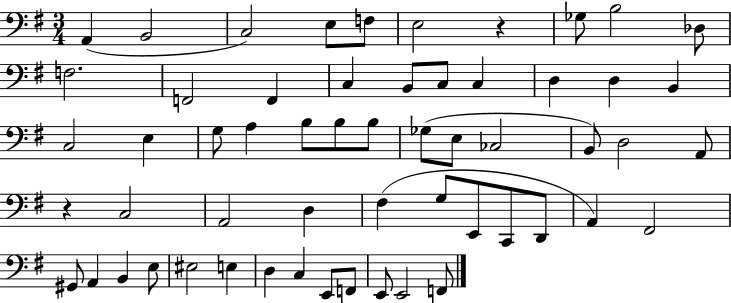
{
  \clef bass
  \numericTimeSignature
  \time 3/4
  \key g \major
  a,4( b,2 | c2) e8 f8 | e2 r4 | ges8 b2 des8 | \break f2. | f,2 f,4 | c4 b,8 c8 c4 | d4 d4 b,4 | \break c2 e4 | g8 a4 b8 b8 b8 | ges8( e8 ces2 | b,8) d2 a,8 | \break r4 c2 | a,2 d4 | fis4( g8 e,8 c,8 d,8 | a,4) fis,2 | \break gis,8 a,4 b,4 e8 | eis2 e4 | d4 c4 e,8 f,8 | e,8 e,2 f,8 | \break \bar "|."
}